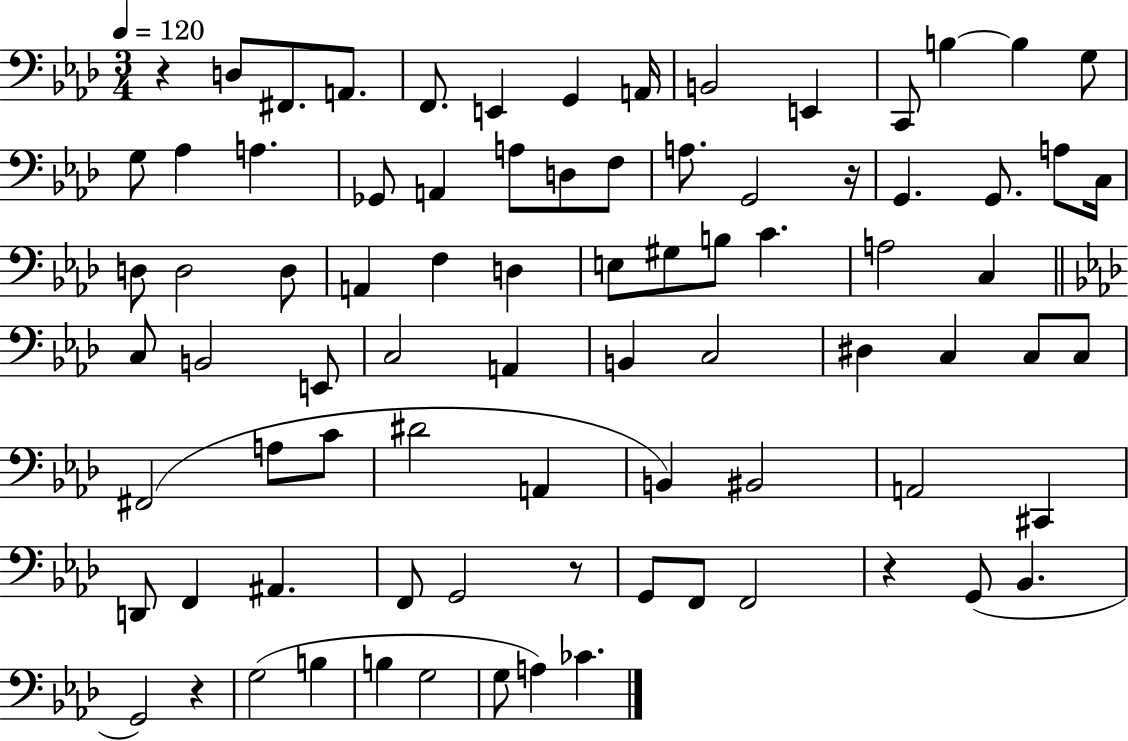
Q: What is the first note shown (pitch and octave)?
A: D3